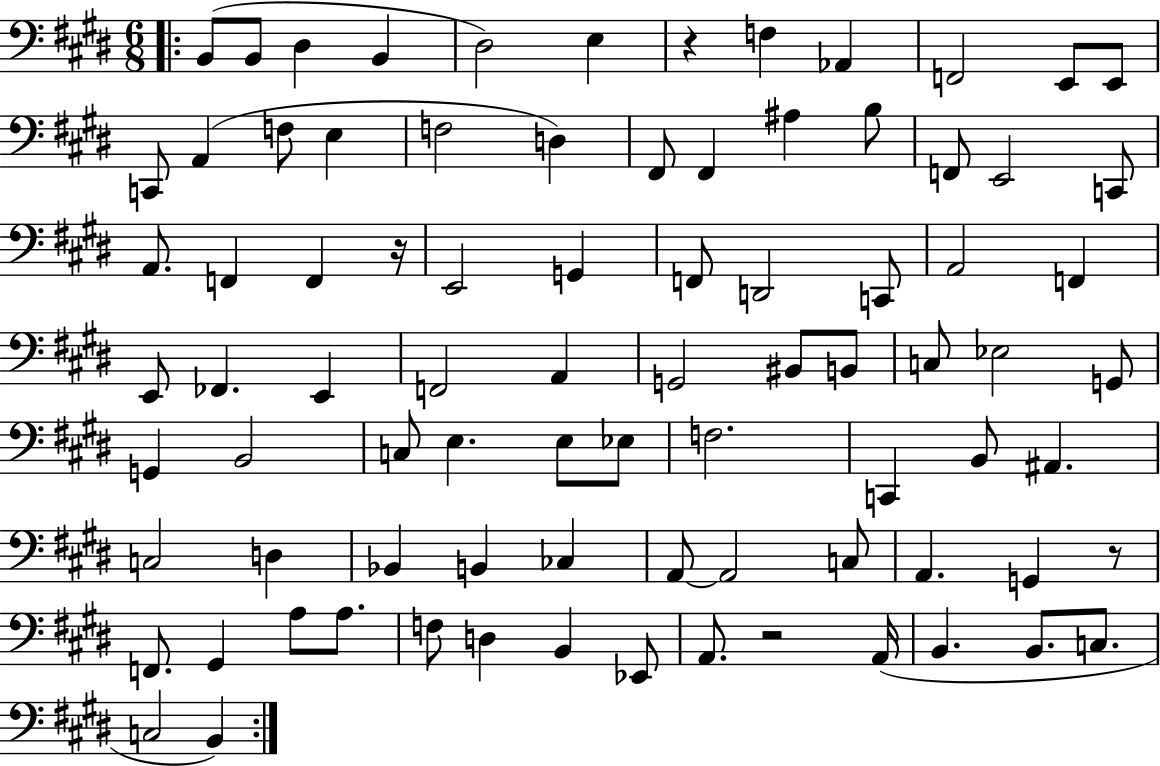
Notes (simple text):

B2/e B2/e D#3/q B2/q D#3/h E3/q R/q F3/q Ab2/q F2/h E2/e E2/e C2/e A2/q F3/e E3/q F3/h D3/q F#2/e F#2/q A#3/q B3/e F2/e E2/h C2/e A2/e. F2/q F2/q R/s E2/h G2/q F2/e D2/h C2/e A2/h F2/q E2/e Fb2/q. E2/q F2/h A2/q G2/h B#2/e B2/e C3/e Eb3/h G2/e G2/q B2/h C3/e E3/q. E3/e Eb3/e F3/h. C2/q B2/e A#2/q. C3/h D3/q Bb2/q B2/q Cb3/q A2/e A2/h C3/e A2/q. G2/q R/e F2/e. G#2/q A3/e A3/e. F3/e D3/q B2/q Eb2/e A2/e. R/h A2/s B2/q. B2/e. C3/e. C3/h B2/q